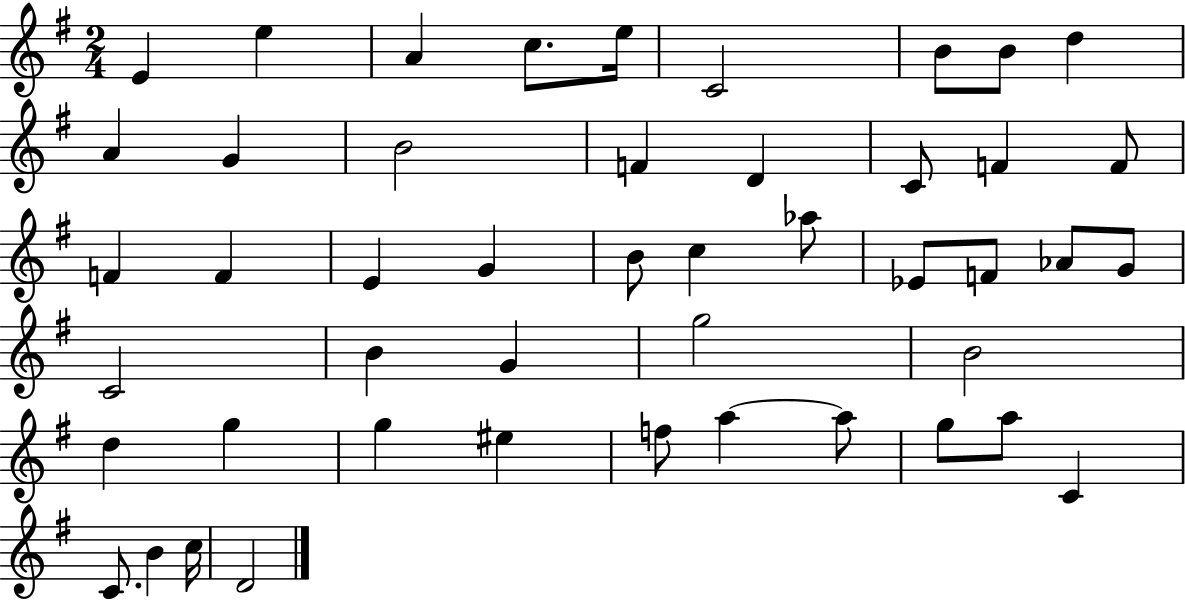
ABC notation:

X:1
T:
M:2/4
L:1/8
K:G
E2 e2 | A2 c3/2 e/2 | C4 | B B d2 |
A2 G2 | B4 | =F2 D2 | C =F2 =F |
=F2 =F2 | E2 G2 | B c2 _a | _E =F _A G |
C4 | B2 G2 | g4 | B4 |
d2 g2 | g2 ^e2 | =f a2- a | g a C2 |
C3/2 B2 c/2 | D4 |]